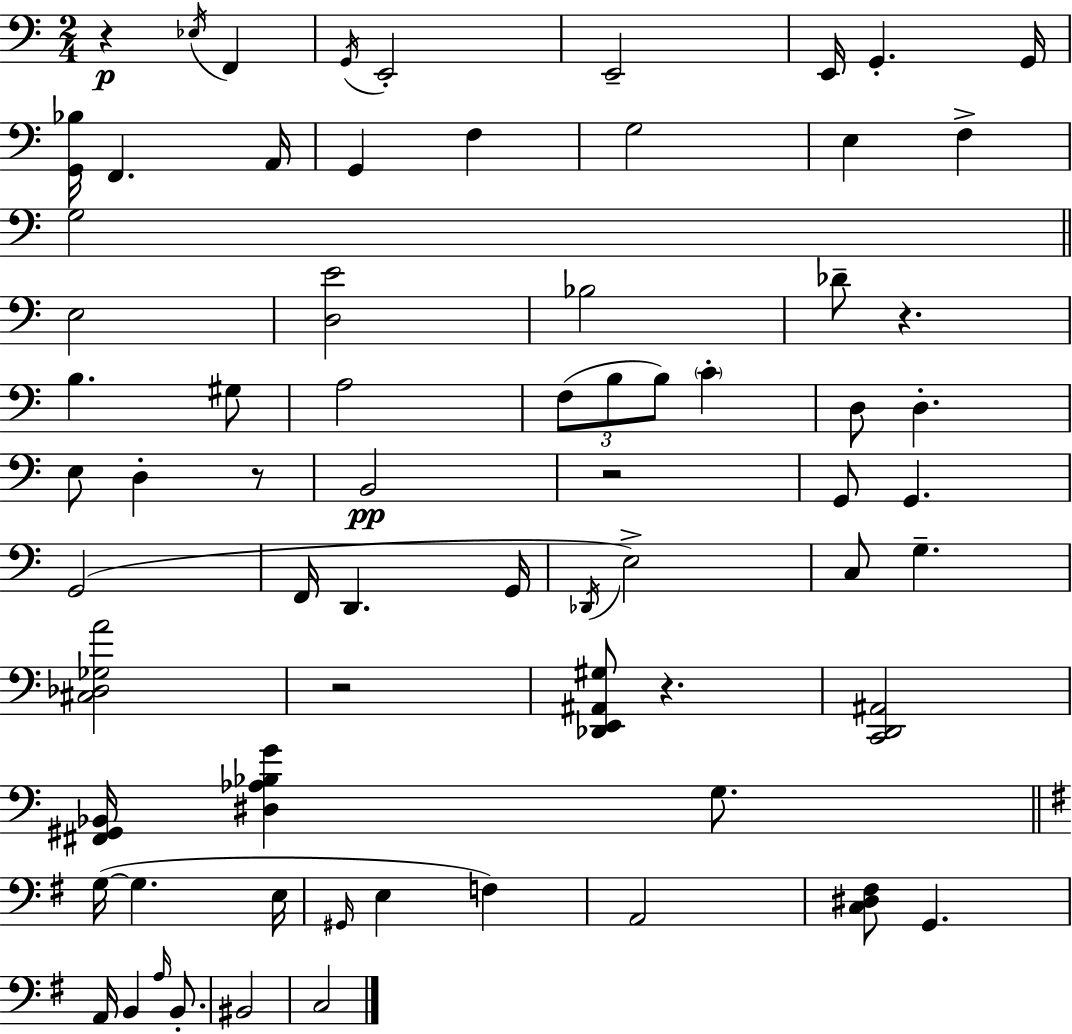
R/q {Eb3/s} F2/q {G2/s} E2/h E2/h E2/s G2/q. G2/s [G2,Bb3]/s F2/q. A2/s G2/q F3/q G3/h E3/q F3/q G3/h E3/h [D3,E4]/h Bb3/h Db4/e R/q. B3/q. G#3/e A3/h 3(F3/e B3/e B3/e) C4/q D3/e D3/q. E3/e D3/q R/e B2/h R/h G2/e G2/q. G2/h F2/s D2/q. G2/s {Db2/s} E3/h C3/e G3/q. [C#3,Db3,Gb3,A4]/h R/h [Db2,E2,A#2,G#3]/e R/q. [C2,D2,A#2]/h [F#2,G#2,Bb2]/s [D#3,Ab3,Bb3,G4]/q G3/e. G3/s G3/q. E3/s {G#2/s} E3/q F3/q A2/h [C3,D#3,F#3]/e G2/q. A2/s B2/q {A3/s} B2/e. B#2/h C3/h